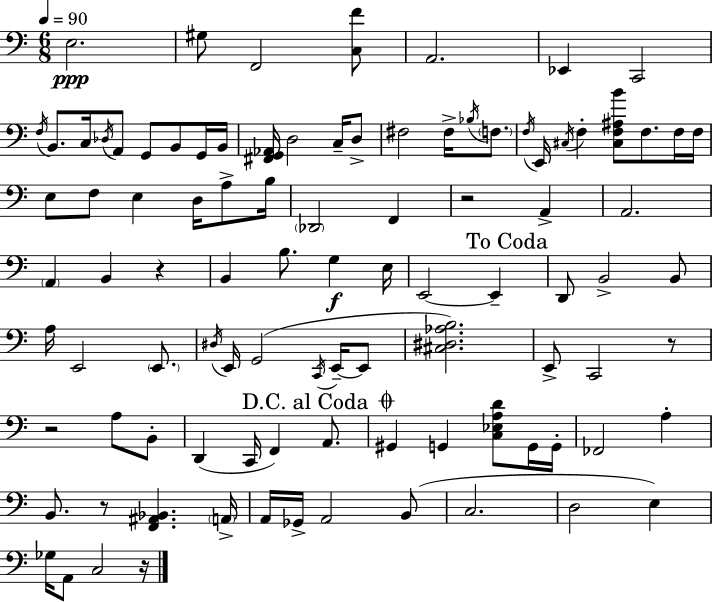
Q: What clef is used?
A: bass